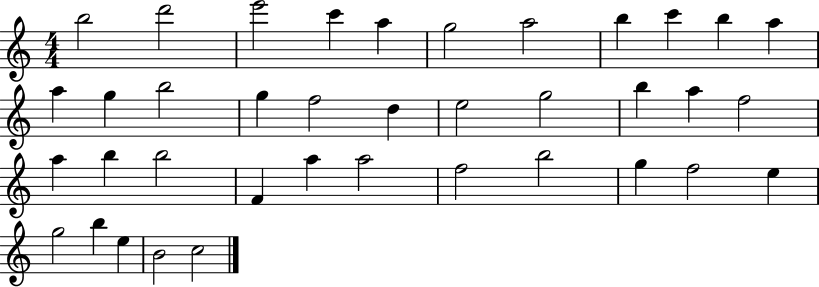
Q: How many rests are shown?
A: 0